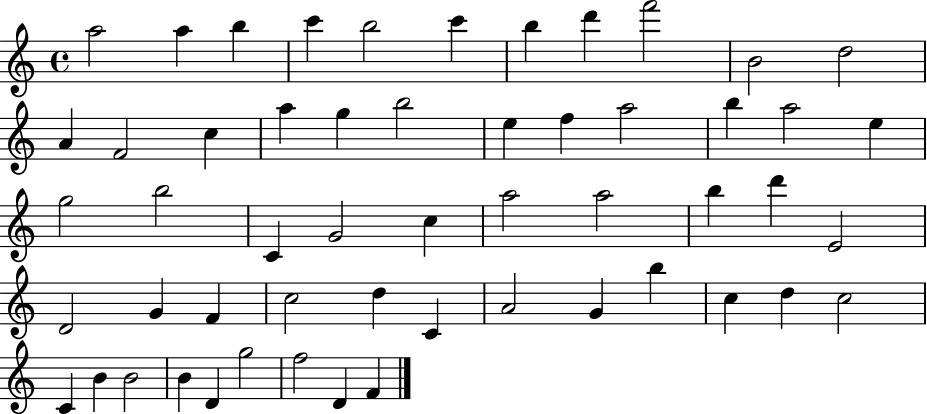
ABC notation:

X:1
T:
M:C
L:1/8
K:C
a4 a2 b2 | c'2 b4 c'2 | b2 d'2 f'4 | B4 d4 |
A2 F4 c2 | a2 g2 b4 | e2 f2 a4 | b2 a4 e2 |
g4 b4 | C2 G4 c2 | a4 a4 | b2 d'2 E4 |
D4 G2 F2 | c4 d2 C2 | A4 G2 b2 | c2 d2 c4 |
C2 B2 B4 | B2 D2 g4 | f4 D2 F2 |]